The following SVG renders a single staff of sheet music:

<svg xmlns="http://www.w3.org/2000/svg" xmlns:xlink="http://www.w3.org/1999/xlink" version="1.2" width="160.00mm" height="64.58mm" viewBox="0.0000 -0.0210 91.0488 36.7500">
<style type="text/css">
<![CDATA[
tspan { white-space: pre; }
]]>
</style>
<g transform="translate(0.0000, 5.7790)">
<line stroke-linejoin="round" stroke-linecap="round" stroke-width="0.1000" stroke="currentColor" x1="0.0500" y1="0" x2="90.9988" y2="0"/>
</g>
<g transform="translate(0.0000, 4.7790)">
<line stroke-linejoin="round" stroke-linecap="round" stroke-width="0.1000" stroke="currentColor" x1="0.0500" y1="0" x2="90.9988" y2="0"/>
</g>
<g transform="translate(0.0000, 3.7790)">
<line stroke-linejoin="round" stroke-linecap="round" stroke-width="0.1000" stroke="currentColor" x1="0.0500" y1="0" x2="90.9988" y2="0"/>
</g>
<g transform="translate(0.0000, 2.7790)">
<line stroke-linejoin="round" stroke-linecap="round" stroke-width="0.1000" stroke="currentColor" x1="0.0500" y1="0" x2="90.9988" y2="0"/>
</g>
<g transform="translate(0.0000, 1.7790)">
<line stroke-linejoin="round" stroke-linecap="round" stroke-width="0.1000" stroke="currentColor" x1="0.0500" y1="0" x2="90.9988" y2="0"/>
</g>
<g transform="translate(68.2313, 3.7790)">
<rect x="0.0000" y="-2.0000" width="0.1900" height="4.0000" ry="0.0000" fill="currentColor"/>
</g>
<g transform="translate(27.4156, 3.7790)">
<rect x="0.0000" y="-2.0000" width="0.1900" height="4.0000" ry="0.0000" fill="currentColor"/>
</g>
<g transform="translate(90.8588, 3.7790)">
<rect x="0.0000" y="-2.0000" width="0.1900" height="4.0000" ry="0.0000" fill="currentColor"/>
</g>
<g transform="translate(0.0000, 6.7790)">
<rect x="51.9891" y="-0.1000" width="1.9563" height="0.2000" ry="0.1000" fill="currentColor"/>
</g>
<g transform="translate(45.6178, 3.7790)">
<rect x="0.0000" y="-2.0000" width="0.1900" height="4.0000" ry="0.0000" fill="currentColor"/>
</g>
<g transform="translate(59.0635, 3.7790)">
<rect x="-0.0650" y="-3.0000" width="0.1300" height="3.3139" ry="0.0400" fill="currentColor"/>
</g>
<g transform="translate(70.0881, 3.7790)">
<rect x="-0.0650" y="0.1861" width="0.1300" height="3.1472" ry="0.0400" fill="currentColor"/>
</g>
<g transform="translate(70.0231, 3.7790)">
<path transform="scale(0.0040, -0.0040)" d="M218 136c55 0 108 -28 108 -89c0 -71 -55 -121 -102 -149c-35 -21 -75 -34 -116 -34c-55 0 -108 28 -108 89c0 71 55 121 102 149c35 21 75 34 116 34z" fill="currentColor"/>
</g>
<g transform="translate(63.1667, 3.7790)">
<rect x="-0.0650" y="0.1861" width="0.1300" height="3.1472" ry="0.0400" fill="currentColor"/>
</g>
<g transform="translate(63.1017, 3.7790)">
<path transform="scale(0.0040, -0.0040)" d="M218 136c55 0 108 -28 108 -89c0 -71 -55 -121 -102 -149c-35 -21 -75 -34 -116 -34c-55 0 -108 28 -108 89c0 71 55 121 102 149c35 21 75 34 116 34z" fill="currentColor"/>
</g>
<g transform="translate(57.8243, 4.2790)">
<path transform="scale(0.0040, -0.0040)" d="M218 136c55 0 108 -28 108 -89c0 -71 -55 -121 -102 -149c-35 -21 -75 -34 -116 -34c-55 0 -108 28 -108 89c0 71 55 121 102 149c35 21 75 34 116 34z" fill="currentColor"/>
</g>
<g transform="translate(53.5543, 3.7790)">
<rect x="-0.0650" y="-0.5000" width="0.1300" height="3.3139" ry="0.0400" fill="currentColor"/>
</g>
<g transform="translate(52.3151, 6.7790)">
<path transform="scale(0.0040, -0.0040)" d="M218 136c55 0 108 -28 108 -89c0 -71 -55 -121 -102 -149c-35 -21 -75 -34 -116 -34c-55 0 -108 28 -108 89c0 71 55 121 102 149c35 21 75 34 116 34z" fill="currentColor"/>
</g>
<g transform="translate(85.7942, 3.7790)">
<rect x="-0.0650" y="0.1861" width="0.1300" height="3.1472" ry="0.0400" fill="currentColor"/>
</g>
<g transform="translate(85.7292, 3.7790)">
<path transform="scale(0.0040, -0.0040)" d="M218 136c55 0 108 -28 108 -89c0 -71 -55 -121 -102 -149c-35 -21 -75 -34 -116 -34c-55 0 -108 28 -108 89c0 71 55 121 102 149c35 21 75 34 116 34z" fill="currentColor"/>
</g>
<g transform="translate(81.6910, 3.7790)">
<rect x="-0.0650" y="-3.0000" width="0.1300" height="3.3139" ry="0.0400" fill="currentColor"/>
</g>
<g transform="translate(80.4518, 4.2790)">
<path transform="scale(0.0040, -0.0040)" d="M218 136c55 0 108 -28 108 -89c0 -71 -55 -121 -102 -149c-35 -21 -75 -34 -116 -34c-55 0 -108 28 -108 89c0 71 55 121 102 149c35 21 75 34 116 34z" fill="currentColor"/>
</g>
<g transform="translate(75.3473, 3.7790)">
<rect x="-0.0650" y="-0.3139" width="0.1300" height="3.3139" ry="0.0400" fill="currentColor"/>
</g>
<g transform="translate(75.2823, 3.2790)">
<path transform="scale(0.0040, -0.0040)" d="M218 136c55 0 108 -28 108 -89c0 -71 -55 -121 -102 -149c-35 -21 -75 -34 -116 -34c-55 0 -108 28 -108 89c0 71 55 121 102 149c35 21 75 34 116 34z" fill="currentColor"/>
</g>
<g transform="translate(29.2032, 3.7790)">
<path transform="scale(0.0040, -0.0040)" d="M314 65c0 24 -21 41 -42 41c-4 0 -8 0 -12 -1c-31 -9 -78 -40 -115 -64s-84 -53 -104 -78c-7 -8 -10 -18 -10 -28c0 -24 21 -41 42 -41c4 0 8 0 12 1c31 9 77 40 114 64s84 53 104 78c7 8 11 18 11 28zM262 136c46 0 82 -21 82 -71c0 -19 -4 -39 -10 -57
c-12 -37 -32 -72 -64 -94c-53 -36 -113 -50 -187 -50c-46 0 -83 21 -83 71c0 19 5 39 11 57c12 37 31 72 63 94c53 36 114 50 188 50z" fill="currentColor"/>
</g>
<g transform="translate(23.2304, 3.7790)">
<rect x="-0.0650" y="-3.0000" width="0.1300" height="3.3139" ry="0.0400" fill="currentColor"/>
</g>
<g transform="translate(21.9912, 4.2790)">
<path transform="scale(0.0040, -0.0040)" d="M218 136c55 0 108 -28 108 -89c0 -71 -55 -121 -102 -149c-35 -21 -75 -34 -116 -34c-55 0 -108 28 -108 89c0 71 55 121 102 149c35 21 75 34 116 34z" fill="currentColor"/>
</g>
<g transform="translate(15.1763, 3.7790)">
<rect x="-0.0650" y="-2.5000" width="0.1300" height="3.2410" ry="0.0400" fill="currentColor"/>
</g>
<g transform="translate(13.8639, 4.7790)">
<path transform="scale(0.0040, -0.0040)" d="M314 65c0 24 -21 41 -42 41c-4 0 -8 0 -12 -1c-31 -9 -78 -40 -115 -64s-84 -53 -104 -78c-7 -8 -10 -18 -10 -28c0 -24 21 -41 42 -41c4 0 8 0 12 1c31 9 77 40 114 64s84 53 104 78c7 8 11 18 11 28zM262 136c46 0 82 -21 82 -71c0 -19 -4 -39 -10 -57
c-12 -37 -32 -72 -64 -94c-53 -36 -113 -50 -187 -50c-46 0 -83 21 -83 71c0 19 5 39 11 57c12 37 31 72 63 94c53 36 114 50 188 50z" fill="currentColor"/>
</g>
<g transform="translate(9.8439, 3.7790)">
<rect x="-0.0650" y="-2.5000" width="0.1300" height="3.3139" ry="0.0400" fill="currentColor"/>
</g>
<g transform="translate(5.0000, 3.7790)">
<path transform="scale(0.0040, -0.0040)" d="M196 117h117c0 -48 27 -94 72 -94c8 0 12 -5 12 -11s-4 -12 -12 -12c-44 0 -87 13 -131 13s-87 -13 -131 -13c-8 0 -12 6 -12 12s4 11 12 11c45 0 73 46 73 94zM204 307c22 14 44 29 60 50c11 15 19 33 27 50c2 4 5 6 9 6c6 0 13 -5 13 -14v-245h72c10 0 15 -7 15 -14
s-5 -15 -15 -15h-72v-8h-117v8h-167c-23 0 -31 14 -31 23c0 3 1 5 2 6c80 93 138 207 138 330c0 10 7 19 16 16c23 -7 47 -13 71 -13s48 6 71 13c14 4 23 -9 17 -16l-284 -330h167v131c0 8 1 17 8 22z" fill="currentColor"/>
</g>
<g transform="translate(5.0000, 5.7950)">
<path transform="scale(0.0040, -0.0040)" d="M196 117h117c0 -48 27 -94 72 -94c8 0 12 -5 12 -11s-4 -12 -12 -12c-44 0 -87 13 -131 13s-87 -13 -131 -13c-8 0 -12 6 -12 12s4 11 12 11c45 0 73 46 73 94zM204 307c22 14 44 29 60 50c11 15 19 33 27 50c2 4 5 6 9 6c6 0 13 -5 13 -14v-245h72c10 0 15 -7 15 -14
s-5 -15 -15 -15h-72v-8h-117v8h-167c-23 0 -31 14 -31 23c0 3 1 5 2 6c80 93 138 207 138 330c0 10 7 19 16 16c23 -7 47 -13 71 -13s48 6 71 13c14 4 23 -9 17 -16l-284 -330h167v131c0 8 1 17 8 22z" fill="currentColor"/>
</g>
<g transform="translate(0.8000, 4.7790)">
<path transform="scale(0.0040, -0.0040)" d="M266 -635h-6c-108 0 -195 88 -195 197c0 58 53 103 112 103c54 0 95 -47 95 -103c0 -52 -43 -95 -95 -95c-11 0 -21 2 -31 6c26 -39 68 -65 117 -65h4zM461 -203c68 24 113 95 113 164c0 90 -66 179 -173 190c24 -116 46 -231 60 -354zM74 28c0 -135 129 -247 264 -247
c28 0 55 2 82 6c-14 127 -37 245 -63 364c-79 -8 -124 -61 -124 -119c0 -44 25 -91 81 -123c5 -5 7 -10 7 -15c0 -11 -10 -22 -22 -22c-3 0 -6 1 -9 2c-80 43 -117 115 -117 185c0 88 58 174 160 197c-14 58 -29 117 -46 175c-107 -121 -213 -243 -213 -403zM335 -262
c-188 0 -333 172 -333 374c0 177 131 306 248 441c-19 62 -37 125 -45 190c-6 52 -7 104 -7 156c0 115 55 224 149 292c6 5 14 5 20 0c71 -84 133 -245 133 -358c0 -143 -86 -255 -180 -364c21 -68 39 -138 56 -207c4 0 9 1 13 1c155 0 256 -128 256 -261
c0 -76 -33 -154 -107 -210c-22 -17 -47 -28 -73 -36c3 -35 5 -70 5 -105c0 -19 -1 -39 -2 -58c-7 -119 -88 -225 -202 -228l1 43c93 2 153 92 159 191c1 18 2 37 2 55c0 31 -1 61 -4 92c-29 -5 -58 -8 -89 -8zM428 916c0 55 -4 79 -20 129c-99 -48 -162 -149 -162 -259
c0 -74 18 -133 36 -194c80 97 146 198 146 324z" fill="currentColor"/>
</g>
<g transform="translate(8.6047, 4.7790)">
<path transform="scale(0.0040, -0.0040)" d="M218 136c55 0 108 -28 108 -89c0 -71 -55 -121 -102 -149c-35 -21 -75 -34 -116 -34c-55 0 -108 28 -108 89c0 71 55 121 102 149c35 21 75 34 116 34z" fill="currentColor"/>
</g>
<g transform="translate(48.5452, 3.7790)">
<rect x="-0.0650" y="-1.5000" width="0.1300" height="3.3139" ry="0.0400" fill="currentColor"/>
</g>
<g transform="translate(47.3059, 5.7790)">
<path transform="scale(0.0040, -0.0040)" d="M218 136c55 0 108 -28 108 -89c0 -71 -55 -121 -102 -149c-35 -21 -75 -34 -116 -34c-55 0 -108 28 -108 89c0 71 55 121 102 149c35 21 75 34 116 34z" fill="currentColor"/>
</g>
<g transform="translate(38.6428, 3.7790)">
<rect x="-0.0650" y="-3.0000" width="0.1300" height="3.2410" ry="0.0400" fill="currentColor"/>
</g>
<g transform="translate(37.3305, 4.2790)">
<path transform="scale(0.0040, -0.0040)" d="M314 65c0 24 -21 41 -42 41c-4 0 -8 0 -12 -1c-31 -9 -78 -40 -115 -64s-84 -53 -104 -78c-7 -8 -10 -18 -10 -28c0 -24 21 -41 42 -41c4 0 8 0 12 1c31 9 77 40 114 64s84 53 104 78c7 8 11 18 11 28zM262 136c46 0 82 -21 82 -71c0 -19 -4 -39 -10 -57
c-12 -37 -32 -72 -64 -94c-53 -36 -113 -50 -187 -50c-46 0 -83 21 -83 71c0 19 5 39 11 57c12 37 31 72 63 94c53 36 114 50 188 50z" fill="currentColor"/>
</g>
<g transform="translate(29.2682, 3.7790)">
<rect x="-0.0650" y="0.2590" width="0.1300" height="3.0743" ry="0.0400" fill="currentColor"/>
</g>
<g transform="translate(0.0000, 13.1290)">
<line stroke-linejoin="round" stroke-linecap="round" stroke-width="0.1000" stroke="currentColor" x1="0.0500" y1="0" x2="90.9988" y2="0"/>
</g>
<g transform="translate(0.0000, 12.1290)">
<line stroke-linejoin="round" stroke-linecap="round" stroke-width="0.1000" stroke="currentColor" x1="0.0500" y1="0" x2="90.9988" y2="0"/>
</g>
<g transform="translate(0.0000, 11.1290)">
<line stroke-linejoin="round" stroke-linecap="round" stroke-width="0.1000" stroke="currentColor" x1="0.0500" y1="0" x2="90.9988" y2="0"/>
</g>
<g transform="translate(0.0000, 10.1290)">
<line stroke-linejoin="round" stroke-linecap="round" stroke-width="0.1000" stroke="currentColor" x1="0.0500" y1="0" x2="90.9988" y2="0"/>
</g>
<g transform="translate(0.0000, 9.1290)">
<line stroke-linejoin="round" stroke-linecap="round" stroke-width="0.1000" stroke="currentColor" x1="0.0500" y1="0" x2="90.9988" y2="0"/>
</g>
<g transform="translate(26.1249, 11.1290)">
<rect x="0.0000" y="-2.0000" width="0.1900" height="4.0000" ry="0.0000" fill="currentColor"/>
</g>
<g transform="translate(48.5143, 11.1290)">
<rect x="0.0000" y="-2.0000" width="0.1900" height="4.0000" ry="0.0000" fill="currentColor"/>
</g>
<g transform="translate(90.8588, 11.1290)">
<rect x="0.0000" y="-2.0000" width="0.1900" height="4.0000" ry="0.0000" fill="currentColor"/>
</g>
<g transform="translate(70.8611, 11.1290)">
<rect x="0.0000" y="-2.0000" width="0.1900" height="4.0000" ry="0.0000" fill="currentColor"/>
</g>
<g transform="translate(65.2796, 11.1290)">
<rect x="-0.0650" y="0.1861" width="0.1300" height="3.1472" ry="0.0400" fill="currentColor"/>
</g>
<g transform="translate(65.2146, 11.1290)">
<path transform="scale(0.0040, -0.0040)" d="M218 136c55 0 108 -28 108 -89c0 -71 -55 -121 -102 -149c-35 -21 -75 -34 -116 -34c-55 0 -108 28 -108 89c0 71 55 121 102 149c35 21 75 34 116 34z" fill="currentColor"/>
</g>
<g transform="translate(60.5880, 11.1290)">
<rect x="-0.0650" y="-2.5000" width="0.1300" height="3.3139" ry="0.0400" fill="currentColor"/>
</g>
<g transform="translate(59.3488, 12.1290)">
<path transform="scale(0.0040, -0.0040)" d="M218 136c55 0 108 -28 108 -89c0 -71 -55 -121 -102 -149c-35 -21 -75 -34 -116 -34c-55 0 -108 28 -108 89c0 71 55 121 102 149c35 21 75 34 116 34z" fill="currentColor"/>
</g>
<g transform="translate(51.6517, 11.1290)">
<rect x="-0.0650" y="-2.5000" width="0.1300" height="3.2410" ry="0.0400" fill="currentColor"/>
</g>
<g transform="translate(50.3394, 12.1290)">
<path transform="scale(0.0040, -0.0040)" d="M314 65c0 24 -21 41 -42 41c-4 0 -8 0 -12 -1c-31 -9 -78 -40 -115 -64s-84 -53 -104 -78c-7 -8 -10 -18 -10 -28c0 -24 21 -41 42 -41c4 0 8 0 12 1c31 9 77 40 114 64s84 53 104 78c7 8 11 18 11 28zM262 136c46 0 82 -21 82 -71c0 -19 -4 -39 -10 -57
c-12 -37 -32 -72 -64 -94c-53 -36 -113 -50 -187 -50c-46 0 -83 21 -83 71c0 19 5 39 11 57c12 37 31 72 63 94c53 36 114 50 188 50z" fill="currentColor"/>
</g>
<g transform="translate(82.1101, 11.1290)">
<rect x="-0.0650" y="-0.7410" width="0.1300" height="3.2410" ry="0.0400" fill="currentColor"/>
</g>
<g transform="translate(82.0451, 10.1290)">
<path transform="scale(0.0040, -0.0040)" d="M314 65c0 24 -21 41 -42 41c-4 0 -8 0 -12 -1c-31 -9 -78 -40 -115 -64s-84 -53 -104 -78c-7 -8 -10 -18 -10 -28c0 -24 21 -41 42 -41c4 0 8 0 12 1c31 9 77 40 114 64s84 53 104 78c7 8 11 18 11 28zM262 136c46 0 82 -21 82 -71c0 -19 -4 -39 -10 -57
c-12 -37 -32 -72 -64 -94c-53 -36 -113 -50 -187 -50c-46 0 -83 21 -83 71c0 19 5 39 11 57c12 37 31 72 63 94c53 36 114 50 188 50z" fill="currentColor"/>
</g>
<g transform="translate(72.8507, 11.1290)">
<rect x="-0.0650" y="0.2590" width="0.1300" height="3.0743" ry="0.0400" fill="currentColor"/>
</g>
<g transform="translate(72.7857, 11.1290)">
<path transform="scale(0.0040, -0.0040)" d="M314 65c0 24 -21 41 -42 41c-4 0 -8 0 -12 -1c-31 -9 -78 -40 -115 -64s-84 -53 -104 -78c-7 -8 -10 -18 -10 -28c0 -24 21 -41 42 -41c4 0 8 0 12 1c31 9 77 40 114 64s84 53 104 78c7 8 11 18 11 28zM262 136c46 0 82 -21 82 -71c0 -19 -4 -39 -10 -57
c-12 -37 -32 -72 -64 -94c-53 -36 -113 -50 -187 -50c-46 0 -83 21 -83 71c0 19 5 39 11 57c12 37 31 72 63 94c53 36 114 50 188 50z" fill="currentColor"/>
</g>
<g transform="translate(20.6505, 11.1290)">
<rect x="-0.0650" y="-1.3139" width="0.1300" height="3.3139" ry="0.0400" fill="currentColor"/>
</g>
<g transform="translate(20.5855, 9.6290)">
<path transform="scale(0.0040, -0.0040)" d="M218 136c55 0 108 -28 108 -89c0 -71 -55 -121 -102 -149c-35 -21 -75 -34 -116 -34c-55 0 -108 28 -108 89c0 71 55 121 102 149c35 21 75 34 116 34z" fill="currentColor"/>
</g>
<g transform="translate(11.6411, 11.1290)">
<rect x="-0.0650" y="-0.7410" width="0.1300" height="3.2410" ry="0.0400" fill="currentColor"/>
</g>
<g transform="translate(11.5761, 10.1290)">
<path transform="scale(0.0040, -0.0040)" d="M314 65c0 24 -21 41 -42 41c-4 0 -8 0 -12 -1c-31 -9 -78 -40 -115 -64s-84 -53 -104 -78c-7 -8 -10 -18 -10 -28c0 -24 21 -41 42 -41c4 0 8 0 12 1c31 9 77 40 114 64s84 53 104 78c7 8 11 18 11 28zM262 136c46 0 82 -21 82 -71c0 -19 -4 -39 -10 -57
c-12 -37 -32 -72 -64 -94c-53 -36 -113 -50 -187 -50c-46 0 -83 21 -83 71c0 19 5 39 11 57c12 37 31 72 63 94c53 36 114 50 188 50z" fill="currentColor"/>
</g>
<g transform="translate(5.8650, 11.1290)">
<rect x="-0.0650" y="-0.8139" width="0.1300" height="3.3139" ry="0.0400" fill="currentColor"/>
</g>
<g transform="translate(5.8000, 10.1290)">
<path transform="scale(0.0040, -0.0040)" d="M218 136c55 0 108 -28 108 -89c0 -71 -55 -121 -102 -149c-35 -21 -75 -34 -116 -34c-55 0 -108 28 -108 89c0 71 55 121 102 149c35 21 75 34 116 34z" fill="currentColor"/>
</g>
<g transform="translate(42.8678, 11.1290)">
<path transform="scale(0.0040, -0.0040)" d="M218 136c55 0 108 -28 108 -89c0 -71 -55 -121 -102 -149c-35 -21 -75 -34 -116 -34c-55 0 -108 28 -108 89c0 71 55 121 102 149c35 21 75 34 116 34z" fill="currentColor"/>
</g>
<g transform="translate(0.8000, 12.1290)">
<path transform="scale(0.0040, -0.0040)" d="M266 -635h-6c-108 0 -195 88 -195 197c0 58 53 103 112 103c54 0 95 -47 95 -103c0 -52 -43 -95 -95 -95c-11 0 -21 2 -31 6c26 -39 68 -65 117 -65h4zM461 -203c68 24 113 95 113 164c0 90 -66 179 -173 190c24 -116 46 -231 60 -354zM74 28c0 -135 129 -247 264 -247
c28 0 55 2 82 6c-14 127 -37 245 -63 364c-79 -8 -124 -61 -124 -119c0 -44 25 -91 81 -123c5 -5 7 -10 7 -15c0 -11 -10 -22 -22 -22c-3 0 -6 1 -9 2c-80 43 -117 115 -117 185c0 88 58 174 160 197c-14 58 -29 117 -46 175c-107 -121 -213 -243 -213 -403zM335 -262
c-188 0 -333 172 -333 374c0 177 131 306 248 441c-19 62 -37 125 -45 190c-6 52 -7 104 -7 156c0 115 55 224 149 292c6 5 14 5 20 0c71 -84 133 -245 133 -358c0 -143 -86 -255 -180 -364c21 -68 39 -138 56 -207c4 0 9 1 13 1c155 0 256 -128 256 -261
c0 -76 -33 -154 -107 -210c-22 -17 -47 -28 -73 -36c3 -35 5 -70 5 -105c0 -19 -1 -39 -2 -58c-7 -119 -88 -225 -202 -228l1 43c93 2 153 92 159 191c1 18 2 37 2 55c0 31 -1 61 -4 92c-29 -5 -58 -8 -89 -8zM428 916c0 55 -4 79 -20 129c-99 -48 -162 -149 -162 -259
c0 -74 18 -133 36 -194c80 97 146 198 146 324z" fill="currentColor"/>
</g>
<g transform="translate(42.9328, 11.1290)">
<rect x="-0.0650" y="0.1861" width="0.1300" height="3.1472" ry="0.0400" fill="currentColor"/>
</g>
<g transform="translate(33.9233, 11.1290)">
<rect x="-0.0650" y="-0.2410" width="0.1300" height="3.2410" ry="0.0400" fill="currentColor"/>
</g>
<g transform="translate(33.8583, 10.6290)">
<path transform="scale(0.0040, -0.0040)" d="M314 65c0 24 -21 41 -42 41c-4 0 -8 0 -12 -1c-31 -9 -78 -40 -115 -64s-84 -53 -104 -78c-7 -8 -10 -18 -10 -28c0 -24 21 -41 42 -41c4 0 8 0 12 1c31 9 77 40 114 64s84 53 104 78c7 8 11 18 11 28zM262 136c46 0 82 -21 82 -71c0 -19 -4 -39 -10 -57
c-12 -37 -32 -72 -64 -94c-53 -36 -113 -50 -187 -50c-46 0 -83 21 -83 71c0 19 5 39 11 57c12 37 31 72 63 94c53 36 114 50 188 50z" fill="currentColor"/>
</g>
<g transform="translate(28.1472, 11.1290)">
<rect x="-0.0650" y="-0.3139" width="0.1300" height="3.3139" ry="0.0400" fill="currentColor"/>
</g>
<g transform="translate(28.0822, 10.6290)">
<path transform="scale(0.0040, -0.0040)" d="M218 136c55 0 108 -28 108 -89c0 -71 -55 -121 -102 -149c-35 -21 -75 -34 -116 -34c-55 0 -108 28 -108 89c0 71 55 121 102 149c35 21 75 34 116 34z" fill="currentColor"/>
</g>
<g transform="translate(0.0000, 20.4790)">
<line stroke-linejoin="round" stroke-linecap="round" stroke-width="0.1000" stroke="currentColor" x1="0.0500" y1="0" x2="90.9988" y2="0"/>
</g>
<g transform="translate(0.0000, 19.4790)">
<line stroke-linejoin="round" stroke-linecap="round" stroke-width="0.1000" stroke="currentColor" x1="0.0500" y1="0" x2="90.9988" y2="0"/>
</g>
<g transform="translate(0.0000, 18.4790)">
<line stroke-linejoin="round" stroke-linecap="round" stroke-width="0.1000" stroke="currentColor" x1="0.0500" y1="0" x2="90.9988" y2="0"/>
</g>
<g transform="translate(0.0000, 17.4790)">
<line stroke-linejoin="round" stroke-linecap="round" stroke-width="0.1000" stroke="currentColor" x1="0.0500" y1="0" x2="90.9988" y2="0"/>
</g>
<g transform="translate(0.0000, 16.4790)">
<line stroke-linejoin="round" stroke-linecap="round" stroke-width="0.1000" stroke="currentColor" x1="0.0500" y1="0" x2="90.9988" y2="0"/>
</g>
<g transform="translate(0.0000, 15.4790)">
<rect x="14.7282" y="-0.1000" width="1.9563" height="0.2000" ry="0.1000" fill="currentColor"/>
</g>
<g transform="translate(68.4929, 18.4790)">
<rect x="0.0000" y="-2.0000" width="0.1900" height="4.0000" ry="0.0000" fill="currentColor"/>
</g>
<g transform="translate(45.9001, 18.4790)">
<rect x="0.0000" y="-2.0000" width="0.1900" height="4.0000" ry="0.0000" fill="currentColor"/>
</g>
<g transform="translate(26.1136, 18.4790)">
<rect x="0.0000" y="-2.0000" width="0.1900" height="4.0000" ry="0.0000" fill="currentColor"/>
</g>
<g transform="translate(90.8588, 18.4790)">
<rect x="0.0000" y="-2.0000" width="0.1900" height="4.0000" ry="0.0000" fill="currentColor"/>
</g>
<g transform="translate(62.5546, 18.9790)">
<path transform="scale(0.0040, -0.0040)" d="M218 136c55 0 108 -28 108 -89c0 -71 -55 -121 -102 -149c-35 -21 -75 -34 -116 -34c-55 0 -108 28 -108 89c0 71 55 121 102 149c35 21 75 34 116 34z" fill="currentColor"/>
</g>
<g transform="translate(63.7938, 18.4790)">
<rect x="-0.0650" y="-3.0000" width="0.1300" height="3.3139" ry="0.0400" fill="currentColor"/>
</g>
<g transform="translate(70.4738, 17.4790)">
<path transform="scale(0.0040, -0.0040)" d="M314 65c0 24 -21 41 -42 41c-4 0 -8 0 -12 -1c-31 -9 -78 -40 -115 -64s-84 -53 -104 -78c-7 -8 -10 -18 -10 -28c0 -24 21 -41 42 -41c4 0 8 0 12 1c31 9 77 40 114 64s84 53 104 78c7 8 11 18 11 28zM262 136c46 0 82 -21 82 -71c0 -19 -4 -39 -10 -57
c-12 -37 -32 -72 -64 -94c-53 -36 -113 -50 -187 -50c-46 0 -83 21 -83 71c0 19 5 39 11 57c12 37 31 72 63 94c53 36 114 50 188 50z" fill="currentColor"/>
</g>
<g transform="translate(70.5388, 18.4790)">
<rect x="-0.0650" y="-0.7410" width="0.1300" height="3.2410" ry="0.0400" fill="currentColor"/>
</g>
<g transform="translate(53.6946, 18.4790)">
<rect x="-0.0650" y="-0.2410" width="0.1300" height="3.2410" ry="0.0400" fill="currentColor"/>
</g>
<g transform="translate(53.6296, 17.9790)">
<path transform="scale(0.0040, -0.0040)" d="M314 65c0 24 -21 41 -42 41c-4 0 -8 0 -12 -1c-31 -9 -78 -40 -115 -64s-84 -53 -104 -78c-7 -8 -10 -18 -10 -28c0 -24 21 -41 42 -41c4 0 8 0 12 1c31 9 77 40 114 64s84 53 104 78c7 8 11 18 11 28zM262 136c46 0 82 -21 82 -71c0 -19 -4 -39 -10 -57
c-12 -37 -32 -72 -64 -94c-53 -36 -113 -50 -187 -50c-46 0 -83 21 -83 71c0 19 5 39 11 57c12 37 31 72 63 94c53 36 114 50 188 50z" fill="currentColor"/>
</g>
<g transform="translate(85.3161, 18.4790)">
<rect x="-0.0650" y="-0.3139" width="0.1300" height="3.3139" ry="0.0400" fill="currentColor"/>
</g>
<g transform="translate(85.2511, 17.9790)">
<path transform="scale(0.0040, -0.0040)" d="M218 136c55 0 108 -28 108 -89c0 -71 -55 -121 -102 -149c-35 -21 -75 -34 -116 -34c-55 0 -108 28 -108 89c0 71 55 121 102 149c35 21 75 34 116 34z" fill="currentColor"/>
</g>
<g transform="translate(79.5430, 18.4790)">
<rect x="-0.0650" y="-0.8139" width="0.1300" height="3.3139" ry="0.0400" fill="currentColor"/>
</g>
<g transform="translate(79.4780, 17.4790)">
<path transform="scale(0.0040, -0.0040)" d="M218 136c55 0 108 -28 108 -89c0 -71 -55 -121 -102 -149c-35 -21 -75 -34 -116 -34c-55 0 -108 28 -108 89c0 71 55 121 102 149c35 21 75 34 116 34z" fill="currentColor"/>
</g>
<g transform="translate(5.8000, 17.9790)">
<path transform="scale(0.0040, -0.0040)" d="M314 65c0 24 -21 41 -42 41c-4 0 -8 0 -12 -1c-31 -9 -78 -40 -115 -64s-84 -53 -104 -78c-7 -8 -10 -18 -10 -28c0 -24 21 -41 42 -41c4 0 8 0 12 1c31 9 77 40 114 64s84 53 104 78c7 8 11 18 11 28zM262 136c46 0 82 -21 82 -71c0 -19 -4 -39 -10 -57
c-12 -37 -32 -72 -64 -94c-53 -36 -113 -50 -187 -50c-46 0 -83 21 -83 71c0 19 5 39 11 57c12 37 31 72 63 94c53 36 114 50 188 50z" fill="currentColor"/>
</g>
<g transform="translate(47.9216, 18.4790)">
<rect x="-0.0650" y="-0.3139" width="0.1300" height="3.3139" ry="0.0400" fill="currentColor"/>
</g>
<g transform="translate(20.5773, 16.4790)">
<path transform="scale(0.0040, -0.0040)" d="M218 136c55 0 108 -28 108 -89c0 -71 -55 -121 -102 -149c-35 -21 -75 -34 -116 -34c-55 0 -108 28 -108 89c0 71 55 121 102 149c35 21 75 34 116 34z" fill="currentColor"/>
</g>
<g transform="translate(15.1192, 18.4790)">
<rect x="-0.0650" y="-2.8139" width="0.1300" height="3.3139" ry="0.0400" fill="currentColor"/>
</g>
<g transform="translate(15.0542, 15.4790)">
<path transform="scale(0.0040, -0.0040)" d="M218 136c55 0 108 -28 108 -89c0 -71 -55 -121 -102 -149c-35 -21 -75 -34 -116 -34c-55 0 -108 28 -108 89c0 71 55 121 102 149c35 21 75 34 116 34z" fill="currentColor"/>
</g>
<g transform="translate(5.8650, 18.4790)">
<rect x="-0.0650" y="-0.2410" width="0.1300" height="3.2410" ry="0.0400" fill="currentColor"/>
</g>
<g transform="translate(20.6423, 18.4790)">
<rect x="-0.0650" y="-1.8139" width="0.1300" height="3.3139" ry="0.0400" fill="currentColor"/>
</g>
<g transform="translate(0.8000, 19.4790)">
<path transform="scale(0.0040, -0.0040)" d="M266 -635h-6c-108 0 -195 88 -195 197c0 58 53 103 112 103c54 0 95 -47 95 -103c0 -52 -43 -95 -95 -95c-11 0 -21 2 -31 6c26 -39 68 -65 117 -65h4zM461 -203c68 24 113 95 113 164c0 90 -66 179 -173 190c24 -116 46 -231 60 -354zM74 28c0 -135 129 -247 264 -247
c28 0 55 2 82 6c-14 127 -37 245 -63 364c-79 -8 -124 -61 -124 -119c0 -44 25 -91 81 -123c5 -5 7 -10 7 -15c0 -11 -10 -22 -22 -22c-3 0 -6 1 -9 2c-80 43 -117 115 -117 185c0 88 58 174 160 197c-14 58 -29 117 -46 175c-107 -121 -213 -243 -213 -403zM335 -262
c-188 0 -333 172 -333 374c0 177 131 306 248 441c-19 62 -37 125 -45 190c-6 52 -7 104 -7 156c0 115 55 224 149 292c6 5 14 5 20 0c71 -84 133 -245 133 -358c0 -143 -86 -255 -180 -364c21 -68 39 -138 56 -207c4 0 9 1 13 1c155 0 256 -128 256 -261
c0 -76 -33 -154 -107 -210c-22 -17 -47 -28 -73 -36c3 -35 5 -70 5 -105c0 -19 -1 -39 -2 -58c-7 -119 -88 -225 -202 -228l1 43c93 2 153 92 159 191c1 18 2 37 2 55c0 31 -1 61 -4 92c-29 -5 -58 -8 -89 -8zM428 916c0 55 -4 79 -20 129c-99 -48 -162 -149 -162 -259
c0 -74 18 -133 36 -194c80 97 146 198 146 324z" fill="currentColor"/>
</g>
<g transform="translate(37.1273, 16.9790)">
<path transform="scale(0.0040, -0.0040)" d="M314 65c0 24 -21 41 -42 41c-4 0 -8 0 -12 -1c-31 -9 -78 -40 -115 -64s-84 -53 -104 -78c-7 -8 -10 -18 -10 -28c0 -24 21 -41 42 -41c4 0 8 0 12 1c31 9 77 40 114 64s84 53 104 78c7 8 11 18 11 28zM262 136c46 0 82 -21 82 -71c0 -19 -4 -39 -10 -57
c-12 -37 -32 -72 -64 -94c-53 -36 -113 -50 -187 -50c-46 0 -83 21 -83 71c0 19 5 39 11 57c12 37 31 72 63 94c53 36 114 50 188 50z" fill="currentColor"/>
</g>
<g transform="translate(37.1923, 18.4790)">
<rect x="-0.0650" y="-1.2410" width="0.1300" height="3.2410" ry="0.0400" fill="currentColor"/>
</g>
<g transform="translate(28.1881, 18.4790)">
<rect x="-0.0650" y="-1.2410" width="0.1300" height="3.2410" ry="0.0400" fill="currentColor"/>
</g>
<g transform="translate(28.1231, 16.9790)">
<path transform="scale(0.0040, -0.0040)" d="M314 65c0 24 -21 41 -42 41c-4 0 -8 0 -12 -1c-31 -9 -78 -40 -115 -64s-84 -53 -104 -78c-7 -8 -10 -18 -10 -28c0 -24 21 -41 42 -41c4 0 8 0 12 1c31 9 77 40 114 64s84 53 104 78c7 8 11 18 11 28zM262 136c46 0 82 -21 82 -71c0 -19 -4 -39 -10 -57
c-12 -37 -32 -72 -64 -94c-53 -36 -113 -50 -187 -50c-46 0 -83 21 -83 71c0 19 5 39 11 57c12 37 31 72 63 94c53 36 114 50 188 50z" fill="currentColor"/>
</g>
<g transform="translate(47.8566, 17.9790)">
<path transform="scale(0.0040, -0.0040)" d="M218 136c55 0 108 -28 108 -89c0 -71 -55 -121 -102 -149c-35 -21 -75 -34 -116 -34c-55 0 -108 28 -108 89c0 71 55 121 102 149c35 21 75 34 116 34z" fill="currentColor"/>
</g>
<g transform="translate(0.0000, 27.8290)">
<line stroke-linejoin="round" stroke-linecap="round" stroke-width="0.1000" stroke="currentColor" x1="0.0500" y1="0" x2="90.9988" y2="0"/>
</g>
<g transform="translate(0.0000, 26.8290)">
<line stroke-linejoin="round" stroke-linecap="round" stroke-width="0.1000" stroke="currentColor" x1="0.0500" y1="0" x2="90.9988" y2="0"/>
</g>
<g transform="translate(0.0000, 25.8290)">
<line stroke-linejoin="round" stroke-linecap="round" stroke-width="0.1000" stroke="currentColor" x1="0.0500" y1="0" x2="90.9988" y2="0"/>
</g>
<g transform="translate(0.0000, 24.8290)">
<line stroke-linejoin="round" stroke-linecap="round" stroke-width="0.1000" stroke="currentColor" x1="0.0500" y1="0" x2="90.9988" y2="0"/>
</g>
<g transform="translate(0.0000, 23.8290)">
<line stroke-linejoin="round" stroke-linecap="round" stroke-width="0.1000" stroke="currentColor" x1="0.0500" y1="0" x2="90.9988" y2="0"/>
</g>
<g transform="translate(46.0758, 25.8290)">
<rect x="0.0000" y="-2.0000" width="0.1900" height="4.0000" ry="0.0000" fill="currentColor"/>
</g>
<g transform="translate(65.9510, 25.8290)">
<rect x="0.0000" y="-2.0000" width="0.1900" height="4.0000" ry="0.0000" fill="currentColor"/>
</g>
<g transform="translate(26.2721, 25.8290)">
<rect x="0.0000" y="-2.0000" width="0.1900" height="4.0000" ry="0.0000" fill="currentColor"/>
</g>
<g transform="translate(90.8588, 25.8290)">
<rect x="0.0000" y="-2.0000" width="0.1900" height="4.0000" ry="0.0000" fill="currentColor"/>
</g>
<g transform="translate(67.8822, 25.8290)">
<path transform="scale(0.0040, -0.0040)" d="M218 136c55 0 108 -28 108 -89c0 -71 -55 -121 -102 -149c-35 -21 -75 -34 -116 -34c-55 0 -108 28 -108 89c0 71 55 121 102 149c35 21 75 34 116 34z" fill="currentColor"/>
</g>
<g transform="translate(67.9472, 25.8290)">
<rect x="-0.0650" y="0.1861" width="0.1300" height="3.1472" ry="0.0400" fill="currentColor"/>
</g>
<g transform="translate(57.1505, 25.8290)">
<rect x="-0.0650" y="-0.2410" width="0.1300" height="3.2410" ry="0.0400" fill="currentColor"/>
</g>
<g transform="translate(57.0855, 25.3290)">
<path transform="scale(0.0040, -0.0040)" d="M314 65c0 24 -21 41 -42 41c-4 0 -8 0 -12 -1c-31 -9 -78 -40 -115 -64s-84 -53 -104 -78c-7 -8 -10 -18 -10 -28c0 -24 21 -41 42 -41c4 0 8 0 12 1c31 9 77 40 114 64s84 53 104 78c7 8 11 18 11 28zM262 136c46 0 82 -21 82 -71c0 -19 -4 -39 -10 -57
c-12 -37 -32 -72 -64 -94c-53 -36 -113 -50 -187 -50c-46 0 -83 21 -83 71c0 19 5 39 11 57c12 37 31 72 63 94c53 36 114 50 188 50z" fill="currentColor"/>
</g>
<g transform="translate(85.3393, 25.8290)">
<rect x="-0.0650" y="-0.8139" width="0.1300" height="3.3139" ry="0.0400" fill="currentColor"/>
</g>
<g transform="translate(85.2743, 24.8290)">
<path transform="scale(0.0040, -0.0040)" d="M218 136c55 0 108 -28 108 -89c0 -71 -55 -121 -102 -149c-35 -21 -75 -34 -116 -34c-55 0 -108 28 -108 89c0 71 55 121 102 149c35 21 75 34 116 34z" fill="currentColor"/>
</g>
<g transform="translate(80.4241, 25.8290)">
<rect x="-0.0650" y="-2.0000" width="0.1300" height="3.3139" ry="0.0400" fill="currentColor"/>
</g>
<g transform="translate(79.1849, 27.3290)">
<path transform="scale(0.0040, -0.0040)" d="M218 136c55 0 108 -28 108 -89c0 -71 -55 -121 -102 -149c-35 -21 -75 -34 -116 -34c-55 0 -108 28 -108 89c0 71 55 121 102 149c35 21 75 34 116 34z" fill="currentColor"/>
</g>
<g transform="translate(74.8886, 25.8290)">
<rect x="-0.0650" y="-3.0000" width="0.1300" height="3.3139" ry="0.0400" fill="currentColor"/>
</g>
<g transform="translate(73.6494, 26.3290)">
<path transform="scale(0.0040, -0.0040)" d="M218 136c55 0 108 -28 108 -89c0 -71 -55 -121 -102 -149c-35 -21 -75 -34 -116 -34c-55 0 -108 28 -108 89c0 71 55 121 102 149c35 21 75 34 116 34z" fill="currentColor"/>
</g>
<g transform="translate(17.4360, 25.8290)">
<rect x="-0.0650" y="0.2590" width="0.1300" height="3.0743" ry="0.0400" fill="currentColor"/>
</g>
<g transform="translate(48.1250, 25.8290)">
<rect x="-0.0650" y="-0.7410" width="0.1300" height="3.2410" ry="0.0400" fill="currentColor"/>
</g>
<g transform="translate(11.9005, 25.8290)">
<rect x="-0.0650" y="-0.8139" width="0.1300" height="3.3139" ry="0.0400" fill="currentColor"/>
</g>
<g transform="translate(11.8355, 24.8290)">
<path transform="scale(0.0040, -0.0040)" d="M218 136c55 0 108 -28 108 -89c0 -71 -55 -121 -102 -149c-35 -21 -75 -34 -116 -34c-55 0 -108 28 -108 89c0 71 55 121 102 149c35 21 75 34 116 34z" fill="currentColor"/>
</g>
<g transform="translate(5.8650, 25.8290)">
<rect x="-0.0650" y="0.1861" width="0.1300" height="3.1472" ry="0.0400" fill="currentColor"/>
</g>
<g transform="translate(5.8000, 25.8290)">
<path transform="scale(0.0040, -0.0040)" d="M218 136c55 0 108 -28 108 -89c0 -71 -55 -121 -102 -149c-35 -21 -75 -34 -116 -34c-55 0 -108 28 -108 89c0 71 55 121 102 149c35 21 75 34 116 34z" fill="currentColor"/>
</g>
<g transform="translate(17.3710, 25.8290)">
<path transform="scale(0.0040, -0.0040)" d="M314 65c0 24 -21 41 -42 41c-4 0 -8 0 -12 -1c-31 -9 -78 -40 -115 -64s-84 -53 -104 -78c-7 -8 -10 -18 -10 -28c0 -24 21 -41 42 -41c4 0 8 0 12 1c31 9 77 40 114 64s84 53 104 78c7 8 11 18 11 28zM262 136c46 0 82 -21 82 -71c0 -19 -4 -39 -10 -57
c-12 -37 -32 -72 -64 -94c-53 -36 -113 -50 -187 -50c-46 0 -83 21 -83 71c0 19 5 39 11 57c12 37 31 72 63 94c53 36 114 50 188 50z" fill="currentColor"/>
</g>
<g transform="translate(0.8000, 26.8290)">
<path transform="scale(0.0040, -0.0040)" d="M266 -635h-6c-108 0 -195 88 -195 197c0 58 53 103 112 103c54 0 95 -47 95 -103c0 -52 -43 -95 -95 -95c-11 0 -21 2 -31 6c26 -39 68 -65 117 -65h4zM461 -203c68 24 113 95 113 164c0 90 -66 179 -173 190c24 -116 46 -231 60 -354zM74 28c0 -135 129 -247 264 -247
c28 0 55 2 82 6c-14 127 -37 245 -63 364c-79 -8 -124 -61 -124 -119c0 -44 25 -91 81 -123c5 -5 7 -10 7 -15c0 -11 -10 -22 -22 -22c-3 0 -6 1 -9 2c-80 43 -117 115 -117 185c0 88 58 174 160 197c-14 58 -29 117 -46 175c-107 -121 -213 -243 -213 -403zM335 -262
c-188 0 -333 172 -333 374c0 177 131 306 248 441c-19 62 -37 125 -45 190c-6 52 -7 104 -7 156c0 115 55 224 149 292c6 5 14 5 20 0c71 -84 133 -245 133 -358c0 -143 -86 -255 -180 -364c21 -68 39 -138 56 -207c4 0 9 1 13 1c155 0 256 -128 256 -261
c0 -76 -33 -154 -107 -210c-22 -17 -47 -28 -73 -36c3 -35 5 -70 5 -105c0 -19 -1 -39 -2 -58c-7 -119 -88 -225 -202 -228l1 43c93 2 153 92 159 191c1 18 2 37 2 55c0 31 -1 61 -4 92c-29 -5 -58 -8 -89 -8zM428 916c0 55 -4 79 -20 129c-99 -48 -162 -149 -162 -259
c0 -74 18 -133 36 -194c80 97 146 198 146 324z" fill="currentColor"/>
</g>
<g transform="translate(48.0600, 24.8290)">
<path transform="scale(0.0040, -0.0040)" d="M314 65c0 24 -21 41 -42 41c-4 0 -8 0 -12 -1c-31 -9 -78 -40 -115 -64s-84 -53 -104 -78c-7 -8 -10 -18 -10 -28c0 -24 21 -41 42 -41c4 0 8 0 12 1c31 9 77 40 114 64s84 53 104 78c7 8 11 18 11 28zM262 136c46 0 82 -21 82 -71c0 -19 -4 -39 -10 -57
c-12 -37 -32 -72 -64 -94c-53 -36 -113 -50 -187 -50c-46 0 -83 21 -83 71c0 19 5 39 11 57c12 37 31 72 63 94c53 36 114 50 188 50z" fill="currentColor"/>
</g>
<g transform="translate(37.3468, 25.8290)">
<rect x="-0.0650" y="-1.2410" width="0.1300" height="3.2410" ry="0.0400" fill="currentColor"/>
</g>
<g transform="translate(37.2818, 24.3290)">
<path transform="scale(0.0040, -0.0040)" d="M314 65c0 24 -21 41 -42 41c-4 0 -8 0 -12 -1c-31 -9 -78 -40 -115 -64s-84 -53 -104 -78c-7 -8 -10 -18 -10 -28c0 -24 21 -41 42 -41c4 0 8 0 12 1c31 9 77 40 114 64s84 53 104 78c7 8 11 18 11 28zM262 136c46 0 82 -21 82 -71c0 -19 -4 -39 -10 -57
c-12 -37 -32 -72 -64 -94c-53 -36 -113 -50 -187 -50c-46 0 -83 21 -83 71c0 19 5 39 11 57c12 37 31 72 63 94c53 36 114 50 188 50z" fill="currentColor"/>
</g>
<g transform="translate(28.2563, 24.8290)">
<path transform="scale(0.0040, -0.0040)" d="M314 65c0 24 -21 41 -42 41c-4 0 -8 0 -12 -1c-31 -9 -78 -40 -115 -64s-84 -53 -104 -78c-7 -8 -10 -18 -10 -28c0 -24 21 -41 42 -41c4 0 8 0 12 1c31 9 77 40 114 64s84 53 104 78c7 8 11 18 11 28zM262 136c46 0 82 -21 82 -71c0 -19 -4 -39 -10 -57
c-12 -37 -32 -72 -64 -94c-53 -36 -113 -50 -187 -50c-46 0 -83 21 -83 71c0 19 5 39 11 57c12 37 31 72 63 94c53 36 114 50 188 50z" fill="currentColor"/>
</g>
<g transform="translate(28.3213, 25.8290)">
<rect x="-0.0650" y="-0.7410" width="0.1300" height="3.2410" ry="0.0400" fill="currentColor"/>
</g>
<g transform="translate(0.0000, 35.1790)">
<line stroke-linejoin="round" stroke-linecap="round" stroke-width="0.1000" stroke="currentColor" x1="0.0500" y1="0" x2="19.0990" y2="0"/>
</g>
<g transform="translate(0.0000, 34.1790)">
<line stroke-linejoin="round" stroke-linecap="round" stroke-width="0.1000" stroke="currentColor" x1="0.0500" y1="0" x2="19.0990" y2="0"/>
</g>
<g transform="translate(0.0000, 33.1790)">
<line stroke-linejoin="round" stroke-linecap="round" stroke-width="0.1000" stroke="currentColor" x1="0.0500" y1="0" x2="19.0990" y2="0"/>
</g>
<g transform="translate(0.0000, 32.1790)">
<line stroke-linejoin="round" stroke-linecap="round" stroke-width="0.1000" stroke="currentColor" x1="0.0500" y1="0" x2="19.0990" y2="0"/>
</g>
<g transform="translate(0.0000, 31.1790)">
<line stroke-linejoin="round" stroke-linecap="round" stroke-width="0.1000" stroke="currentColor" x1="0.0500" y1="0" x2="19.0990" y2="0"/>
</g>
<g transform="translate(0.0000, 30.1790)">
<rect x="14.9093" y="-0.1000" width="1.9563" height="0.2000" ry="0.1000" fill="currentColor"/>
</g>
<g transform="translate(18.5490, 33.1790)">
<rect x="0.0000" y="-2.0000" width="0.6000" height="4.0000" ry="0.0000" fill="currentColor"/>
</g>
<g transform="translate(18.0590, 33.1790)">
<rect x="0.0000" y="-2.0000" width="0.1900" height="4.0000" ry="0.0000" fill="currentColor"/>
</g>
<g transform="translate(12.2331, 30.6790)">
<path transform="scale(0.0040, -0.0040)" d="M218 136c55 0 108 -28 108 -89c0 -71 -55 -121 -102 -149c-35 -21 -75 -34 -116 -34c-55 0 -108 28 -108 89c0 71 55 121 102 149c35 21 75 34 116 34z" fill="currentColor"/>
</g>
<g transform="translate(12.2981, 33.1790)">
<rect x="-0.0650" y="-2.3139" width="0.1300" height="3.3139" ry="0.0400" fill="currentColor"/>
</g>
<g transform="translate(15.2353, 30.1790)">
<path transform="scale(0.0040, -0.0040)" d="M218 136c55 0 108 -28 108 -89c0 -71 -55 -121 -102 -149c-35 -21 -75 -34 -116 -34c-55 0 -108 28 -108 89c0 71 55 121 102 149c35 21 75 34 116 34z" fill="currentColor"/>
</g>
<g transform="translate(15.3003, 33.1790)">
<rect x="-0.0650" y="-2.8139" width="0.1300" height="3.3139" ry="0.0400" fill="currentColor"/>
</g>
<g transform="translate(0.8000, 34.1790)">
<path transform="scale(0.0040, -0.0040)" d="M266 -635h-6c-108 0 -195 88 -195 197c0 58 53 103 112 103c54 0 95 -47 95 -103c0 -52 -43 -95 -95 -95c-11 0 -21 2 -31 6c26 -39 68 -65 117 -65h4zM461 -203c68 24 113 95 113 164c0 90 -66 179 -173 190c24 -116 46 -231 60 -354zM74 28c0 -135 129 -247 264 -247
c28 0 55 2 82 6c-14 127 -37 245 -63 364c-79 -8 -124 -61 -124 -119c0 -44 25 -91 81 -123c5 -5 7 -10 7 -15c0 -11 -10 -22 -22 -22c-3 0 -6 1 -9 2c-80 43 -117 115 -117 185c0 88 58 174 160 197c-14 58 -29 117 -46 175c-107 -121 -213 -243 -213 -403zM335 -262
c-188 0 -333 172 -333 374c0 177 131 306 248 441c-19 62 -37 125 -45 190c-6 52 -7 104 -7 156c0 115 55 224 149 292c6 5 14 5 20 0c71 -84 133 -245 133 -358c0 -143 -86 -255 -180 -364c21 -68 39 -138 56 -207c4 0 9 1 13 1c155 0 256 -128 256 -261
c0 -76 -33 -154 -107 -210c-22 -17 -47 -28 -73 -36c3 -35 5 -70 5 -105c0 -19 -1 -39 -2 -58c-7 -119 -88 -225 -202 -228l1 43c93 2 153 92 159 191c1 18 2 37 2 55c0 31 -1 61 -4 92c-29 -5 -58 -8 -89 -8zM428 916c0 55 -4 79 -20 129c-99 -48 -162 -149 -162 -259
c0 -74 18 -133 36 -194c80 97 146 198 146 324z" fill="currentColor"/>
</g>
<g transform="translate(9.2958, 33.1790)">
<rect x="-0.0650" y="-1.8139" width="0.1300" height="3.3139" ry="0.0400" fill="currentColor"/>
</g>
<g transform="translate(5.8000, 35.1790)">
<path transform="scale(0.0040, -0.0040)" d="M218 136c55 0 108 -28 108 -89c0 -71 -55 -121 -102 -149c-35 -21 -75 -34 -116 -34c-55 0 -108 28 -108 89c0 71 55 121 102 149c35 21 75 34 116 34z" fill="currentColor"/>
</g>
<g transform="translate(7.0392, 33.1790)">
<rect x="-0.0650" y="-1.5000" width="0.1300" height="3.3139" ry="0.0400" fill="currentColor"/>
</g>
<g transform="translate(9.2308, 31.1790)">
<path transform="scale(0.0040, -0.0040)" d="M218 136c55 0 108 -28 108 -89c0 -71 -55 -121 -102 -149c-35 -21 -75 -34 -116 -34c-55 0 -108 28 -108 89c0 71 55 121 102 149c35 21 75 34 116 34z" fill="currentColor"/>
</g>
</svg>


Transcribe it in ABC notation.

X:1
T:
M:4/4
L:1/8
K:C
G2 G4 A2 | B4 A4 | E2 C2 A2 B2 | B2 c2 A2 B2 |
d2 d4 e2 | c2 c4 B2 | G4 G2 B2 | B4 d4 |
c4 a2 f2 | e4 e4 | c2 c4 A2 | d4 d2 c2 |
B2 d2 B4 | d4 e4 | d4 c4 | B2 A2 F2 d2 |
E2 f2 g2 a2 |]